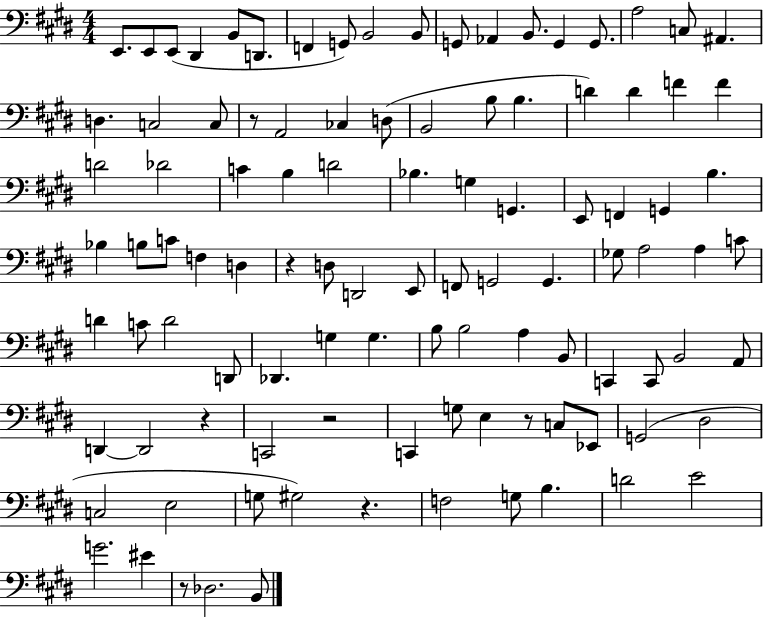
E2/e. E2/e E2/e D#2/q B2/e D2/e. F2/q G2/e B2/h B2/e G2/e Ab2/q B2/e. G2/q G2/e. A3/h C3/e A#2/q. D3/q. C3/h C3/e R/e A2/h Cb3/q D3/e B2/h B3/e B3/q. D4/q D4/q F4/q F4/q D4/h Db4/h C4/q B3/q D4/h Bb3/q. G3/q G2/q. E2/e F2/q G2/q B3/q. Bb3/q B3/e C4/e F3/q D3/q R/q D3/e D2/h E2/e F2/e G2/h G2/q. Gb3/e A3/h A3/q C4/e D4/q C4/e D4/h D2/e Db2/q. G3/q G3/q. B3/e B3/h A3/q B2/e C2/q C2/e B2/h A2/e D2/q D2/h R/q C2/h R/h C2/q G3/e E3/q R/e C3/e Eb2/e G2/h D#3/h C3/h E3/h G3/e G#3/h R/q. F3/h G3/e B3/q. D4/h E4/h G4/h. E#4/q R/e Db3/h. B2/e